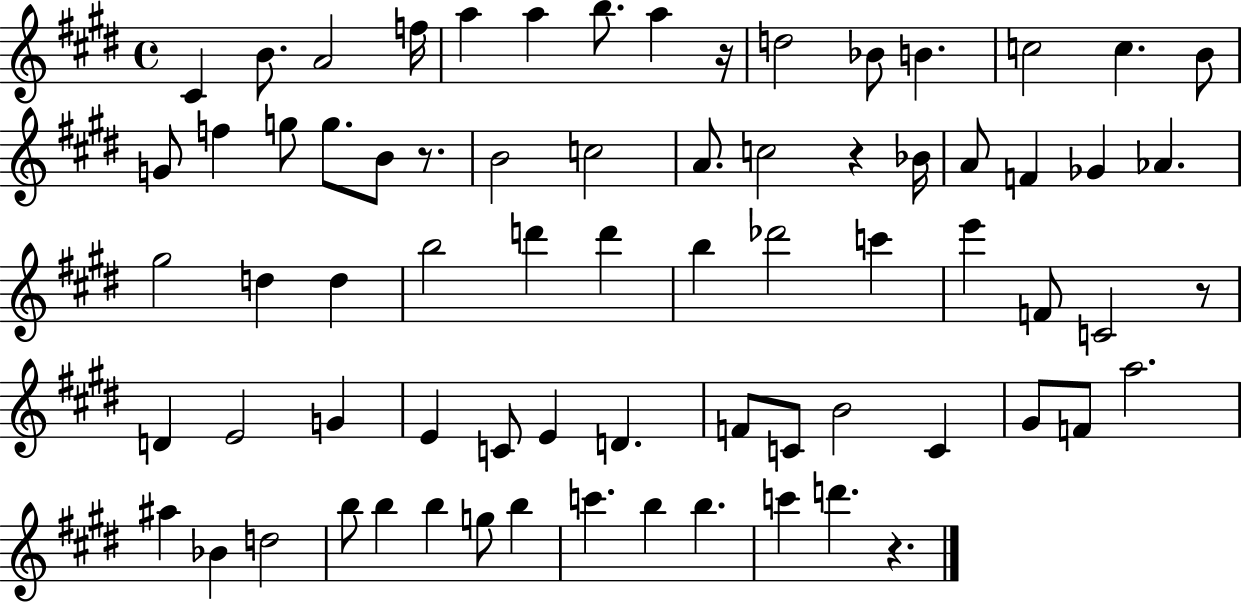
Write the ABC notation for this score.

X:1
T:
M:C
L:1/8
K:E
C2 B3/2 A4 =f/2 | a2 a2 b3/2 a2 z/2 | =d4 _B =B3 | =c4 =c3 B |
=G =f2 =g =g3/2 B z3/2 | B4 =c4 | A3/2 =c4 z2 _B/2 | A =F2 _G2 _A3 |
g4 =d2 =d2 | b4 =d'2 =d'2 | b2 _d'4 =c'2 | e'2 =F =C4 z |
=D2 E4 =G2 | E2 =C E2 =D3 | =F =C B4 =C2 | G =F a6 |
^a2 _B2 =d4 | b b2 b2 =g b2 | =c'3 b2 b3 | =c'2 =d'3 z3 |]